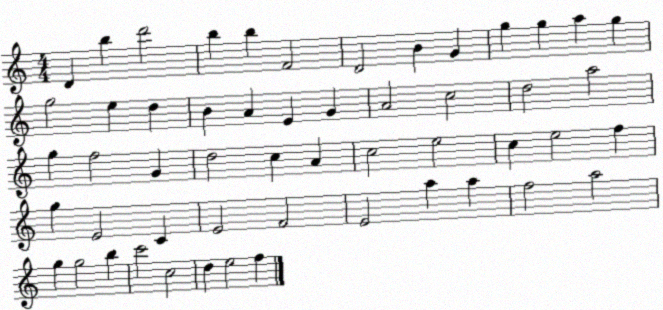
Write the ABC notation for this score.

X:1
T:
M:4/4
L:1/8
K:C
D2 b2 d'4 | b2 b2 F4 | D4 B2 G2 | g2 g2 a2 g2 |
g4 e2 d2 | B2 A2 E2 G2 | A4 c4 | d4 a4 |
g2 f4 G2 | d4 c2 A2 | c4 e4 | c2 e4 f2 |
g2 E4 C2 | E4 F4 | E4 a2 a2 | f4 a4 |
g2 g4 b2 | c'4 c4 | d2 e4 f2 |]